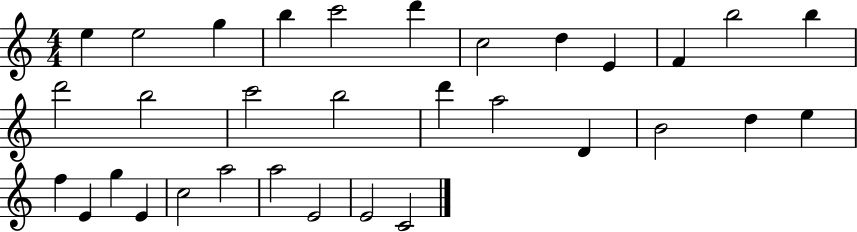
E5/q E5/h G5/q B5/q C6/h D6/q C5/h D5/q E4/q F4/q B5/h B5/q D6/h B5/h C6/h B5/h D6/q A5/h D4/q B4/h D5/q E5/q F5/q E4/q G5/q E4/q C5/h A5/h A5/h E4/h E4/h C4/h